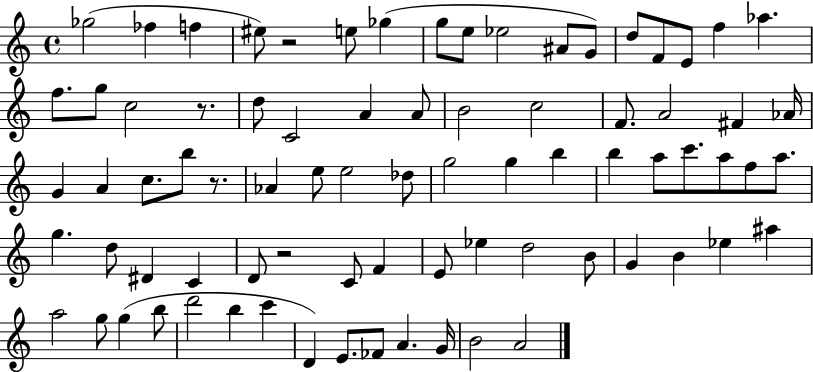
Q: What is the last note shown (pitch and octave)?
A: A4